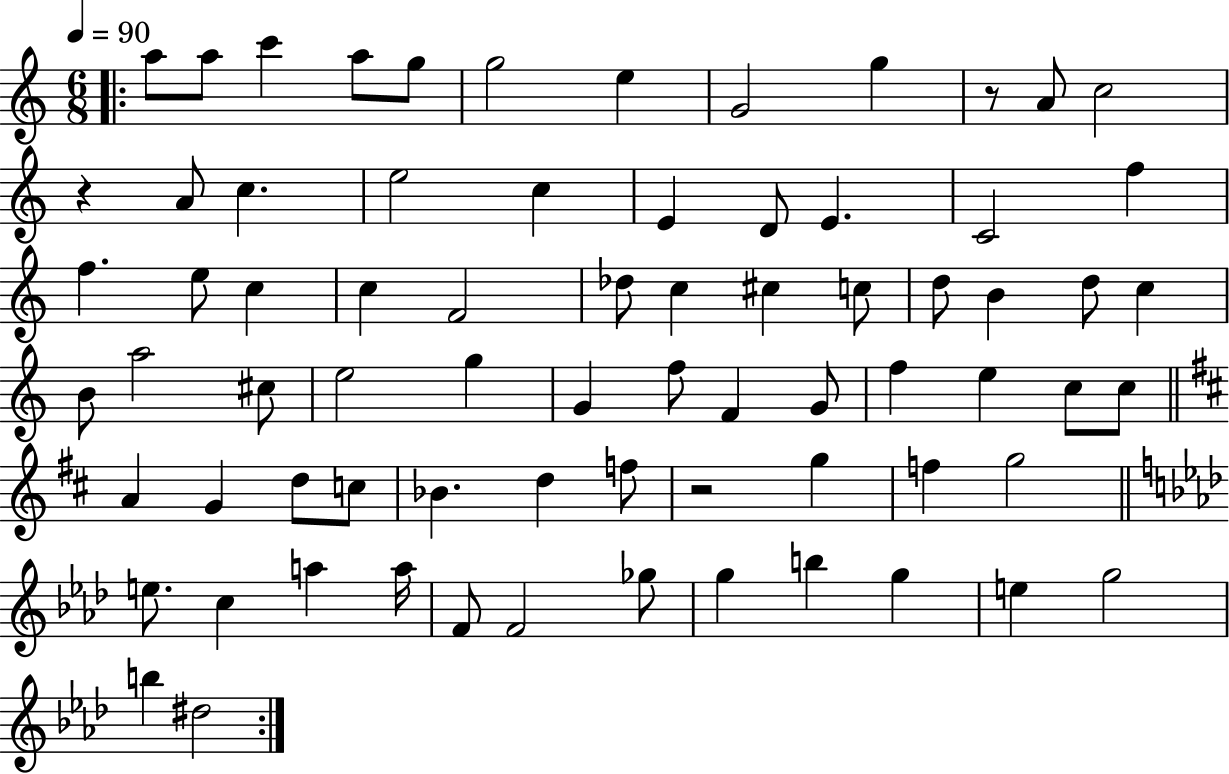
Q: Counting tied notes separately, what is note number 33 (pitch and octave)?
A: C5